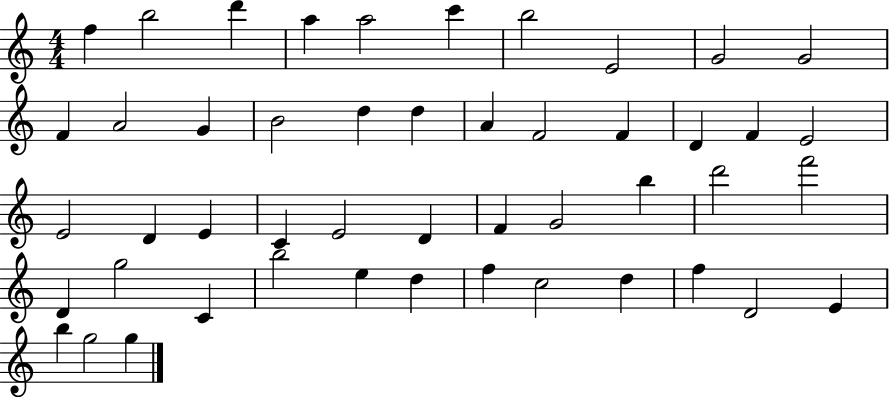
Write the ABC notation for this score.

X:1
T:
M:4/4
L:1/8
K:C
f2 b4 d'2 | a2 a4 c'2 | b4 E4 | G4 G4 |
F2 A4 G2 | B4 d2 d2 | A2 F4 F2 | D2 F2 E4 |
E4 D2 E2 | C2 E4 D2 | F2 G4 b2 | d'4 f'4 |
D2 g4 C2 | b4 e2 d2 | f2 c4 d2 | f2 D4 E2 |
b2 g4 g2 |]